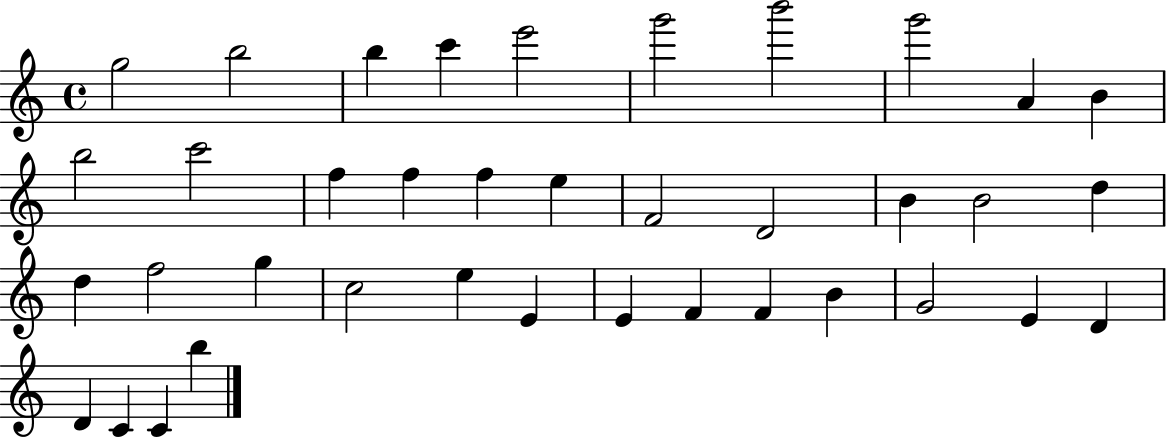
G5/h B5/h B5/q C6/q E6/h G6/h B6/h G6/h A4/q B4/q B5/h C6/h F5/q F5/q F5/q E5/q F4/h D4/h B4/q B4/h D5/q D5/q F5/h G5/q C5/h E5/q E4/q E4/q F4/q F4/q B4/q G4/h E4/q D4/q D4/q C4/q C4/q B5/q